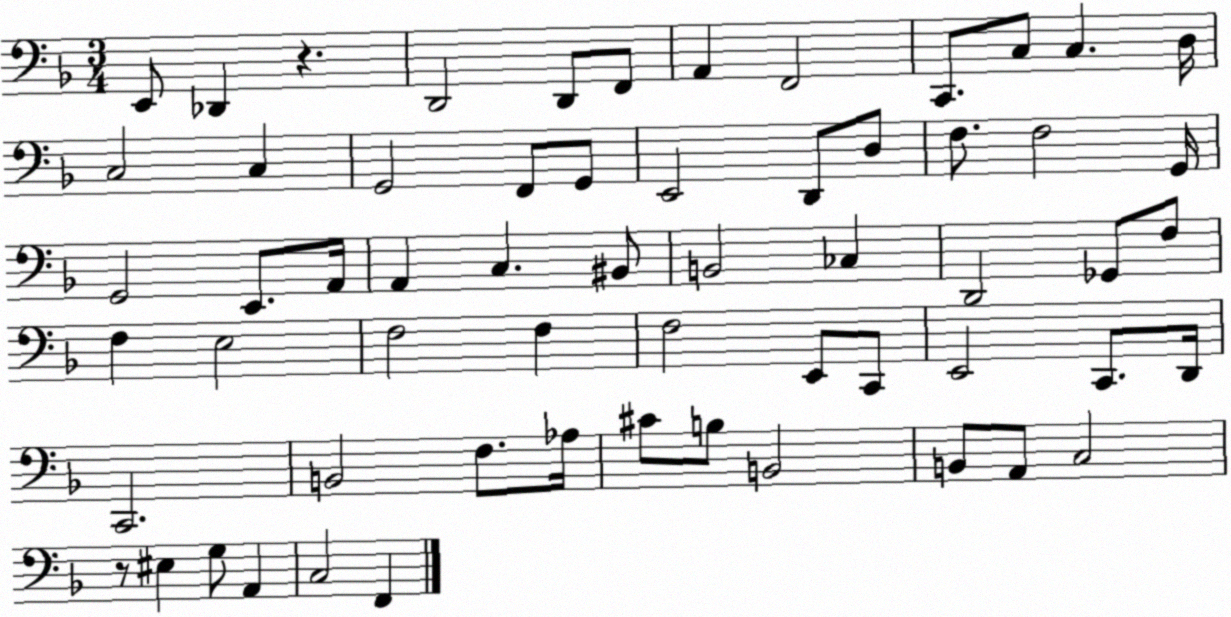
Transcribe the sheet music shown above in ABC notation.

X:1
T:
M:3/4
L:1/8
K:F clef=bass
E,, _D,,2 z3 | D,,4 D,, F,, | A,,2 F,,4 | C,,3/2 C, C,3 D,/2 |
C,4 C,2 | G,,4 F,, G,, | E,,4 D,, D, | F,3/2 F,4 G,,/2 |
G,,4 E,,3/2 A,,/2 | A,,2 C,3 ^B,, | =B,,4 _C,2 | D,,4 _G,, F, |
F,2 E,4 | F,4 F,2 | F,4 E,, C,, | E,,4 C,,3/2 D,,/2 |
C,,6 | =B,,4 F,3/2 _A,/2 | ^C =B, =B,,4 | =B,, A,, C,4 |
z ^E,2 G, A,,2 | C,4 F,,2 |]